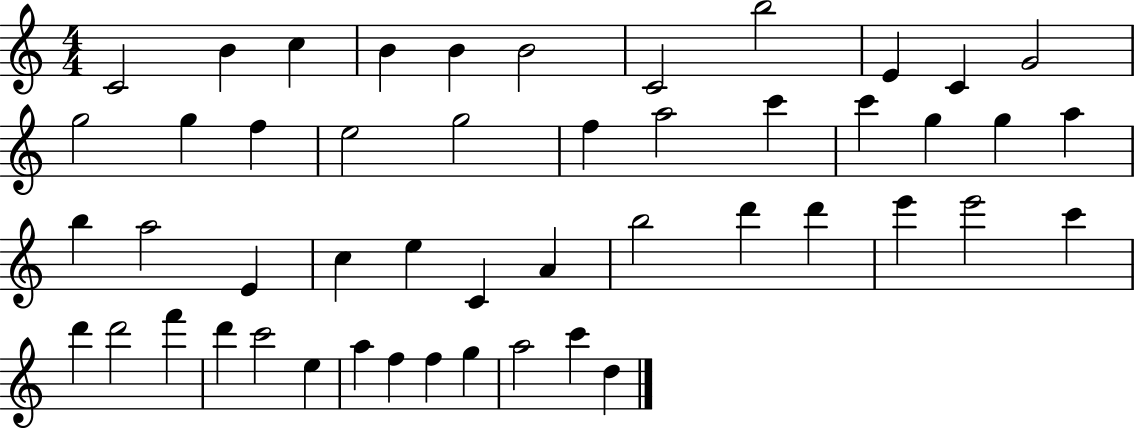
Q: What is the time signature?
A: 4/4